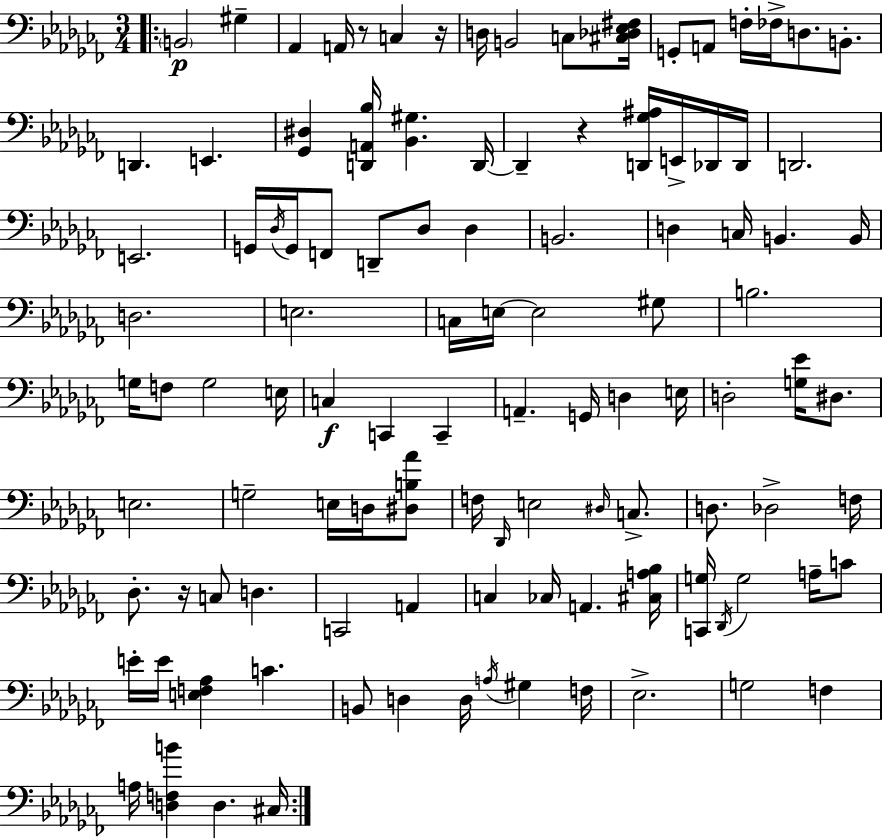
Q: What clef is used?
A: bass